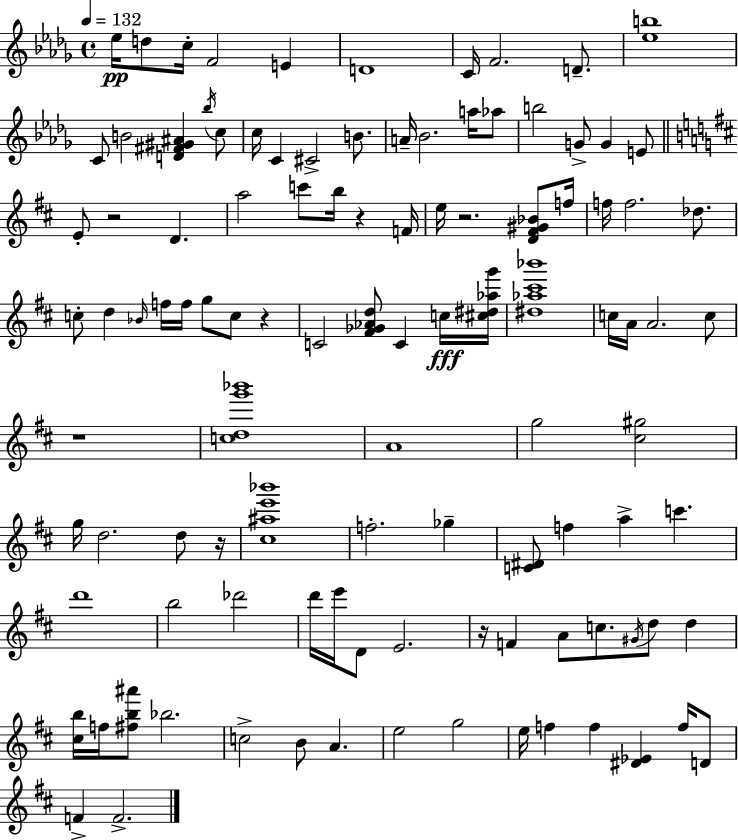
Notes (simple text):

Eb5/s D5/e C5/s F4/h E4/q D4/w C4/s F4/h. D4/e. [Eb5,B5]/w C4/e B4/h [D4,F#4,G#4,A#4]/q {Bb5/s} C5/e C5/s C4/q C#4/h B4/e. A4/s Bb4/h. A5/s Ab5/e B5/h G4/e G4/q E4/e E4/e R/h D4/q. A5/h C6/e B5/s R/q F4/s E5/s R/h. [D4,F#4,G#4,Bb4]/e F5/s F5/s F5/h. Db5/e. C5/e D5/q {Bb4/s} F5/s F5/s G5/e C5/e R/q C4/h [F#4,Gb4,Ab4,D5]/e C4/q C5/s [C#5,D#5,Ab5,G6]/s [D#5,Ab5,C#6,Bb6]/w C5/s A4/s A4/h. C5/e R/w [C5,D5,G6,Bb6]/w A4/w G5/h [C#5,G#5]/h G5/s D5/h. D5/e R/s [C#5,A#5,E6,Bb6]/w F5/h. Gb5/q [C4,D#4]/e F5/q A5/q C6/q. D6/w B5/h Db6/h D6/s E6/s D4/e E4/h. R/s F4/q A4/e C5/e. {G#4/s} D5/e D5/q [C#5,B5]/s F5/s [F#5,B5,A#6]/e Bb5/h. C5/h B4/e A4/q. E5/h G5/h E5/s F5/q F5/q [D#4,Eb4]/q F5/s D4/e F4/q F4/h.